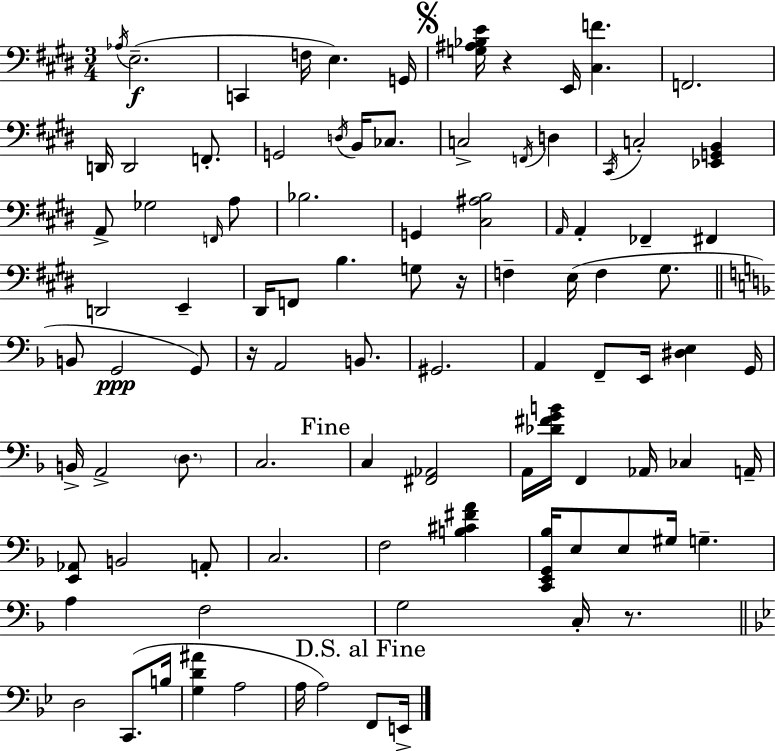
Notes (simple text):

{Ab3/s} E3/h. C2/q F3/s E3/q. G2/s [G3,A#3,Bb3,E4]/s R/q E2/s [C#3,F4]/q. F2/h. D2/s D2/h F2/e. G2/h {D3/s} B2/s Cb3/e. C3/h {F2/s} D3/q {C#2/s} C3/h [Eb2,G2,B2]/q A2/e Gb3/h {F2/s} A3/e Bb3/h. G2/q [C#3,A#3,B3]/h {A2/s} A2/q Fb2/q F#2/q D2/h E2/q D#2/s F2/e B3/q. G3/e R/s F3/q E3/s F3/q G#3/e. B2/e G2/h G2/e R/s A2/h B2/e. G#2/h. A2/q F2/e E2/s [D#3,E3]/q G2/s B2/s A2/h D3/e. C3/h. C3/q [F#2,Ab2]/h A2/s [Db4,F#4,G4,B4]/s F2/q Ab2/s Cb3/q A2/s [E2,Ab2]/e B2/h A2/e C3/h. F3/h [B3,C#4,F#4,A4]/q [C2,E2,G2,Bb3]/s E3/e E3/e G#3/s G3/q. A3/q F3/h G3/h C3/s R/e. D3/h C2/e. B3/s [G3,D4,A#4]/q A3/h A3/s A3/h F2/e E2/s